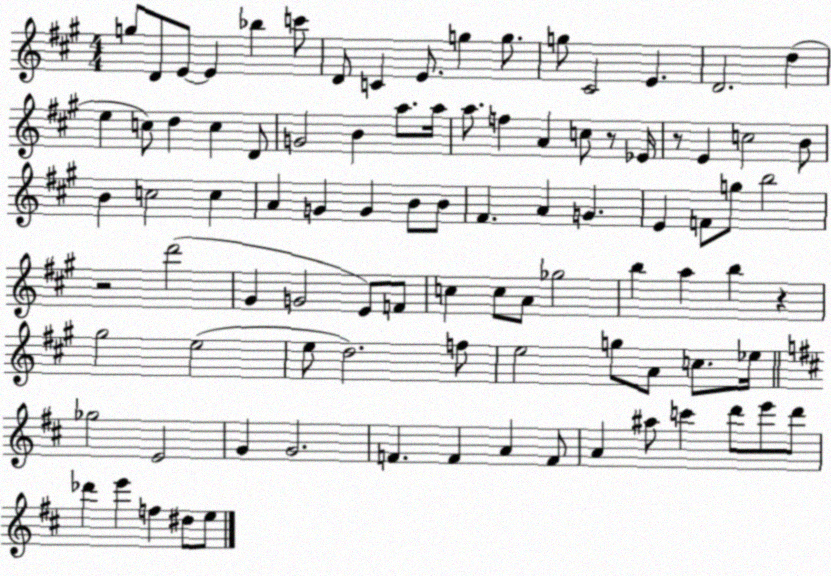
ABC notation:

X:1
T:
M:4/4
L:1/8
K:A
=g D E- E2 _b2 =c' | D =C2 E3/2 =g2 =g3/2 | =g C4 E3 | D6 (d2 |
e2 =c) d2 =c2 D | =G4 B2 a3/2 a/2 | a3/2 =f2 A2 =c z _E/2 | z E2 =c4 B |
B2 =c4 =c2 | A2 =G2 =G2 B B | F3 A2 =G3 | E2 =F =g b4 |
z4 (d'4 | G2 =G4 E) =F | =c2 =c A _g4 | b2 a2 b2 z2 |
g4 (e4 | e d6) =f | e4 =g A =c3/2 _e/2 ||
K:Bm
_g4 E4 | G2 G6 | =F3 =F2 A2 =F | A2 ^a =c'2 d' e' d' |
_d'2 e'2 =f2 ^d e |]